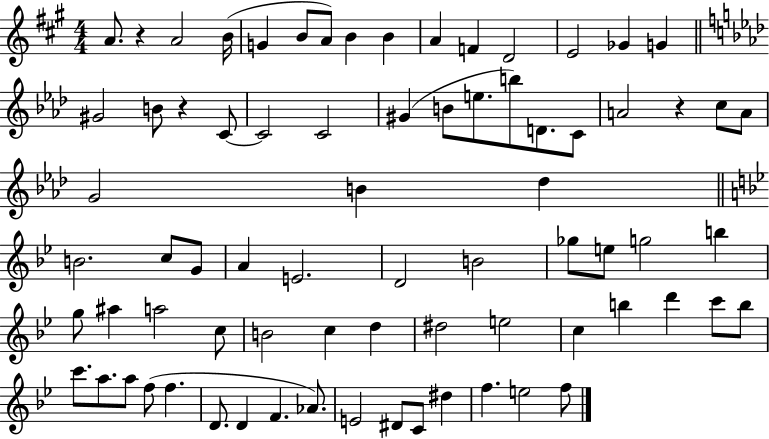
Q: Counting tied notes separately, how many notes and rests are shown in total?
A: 75